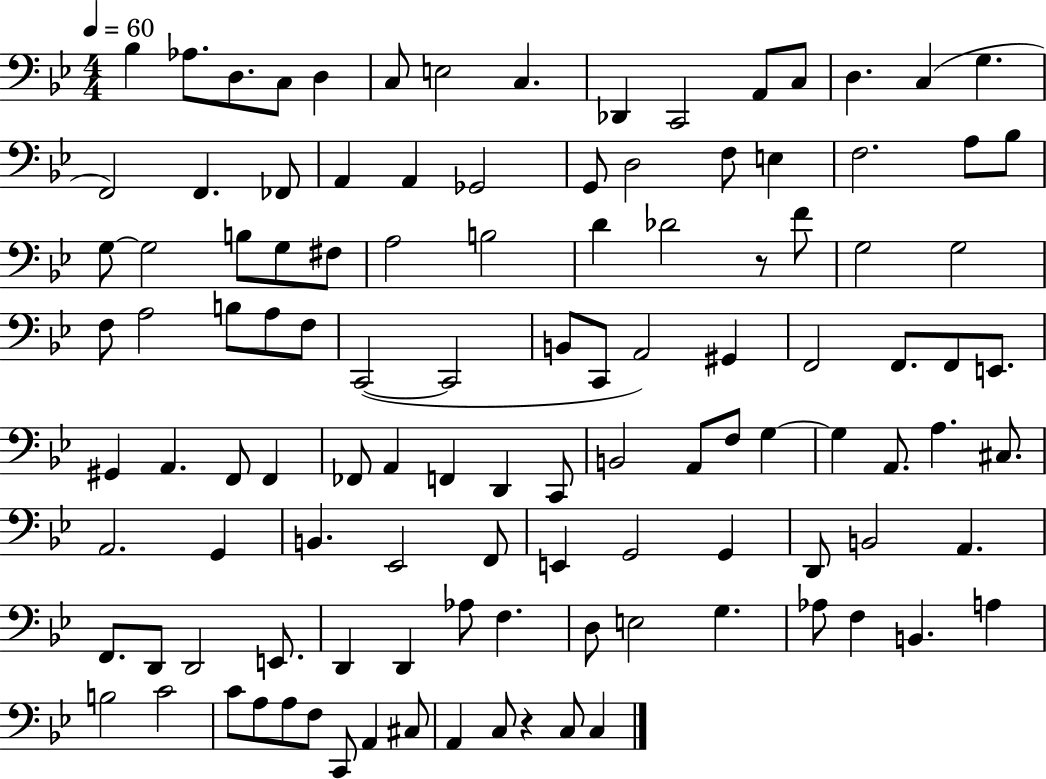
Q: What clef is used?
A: bass